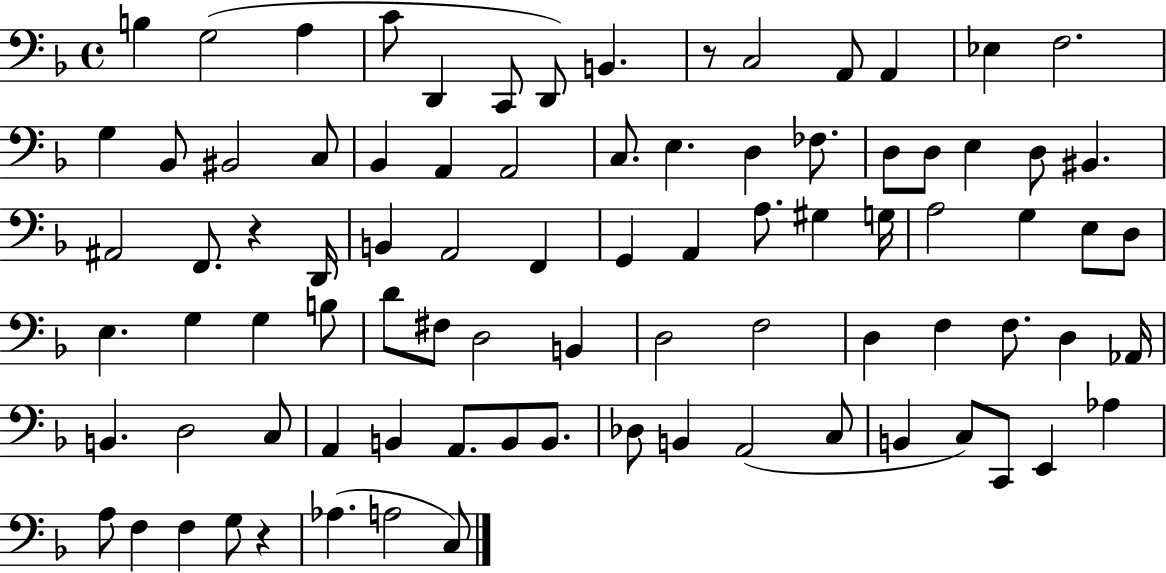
{
  \clef bass
  \time 4/4
  \defaultTimeSignature
  \key f \major
  b4 g2( a4 | c'8 d,4 c,8 d,8) b,4. | r8 c2 a,8 a,4 | ees4 f2. | \break g4 bes,8 bis,2 c8 | bes,4 a,4 a,2 | c8. e4. d4 fes8. | d8 d8 e4 d8 bis,4. | \break ais,2 f,8. r4 d,16 | b,4 a,2 f,4 | g,4 a,4 a8. gis4 g16 | a2 g4 e8 d8 | \break e4. g4 g4 b8 | d'8 fis8 d2 b,4 | d2 f2 | d4 f4 f8. d4 aes,16 | \break b,4. d2 c8 | a,4 b,4 a,8. b,8 b,8. | des8 b,4 a,2( c8 | b,4 c8) c,8 e,4 aes4 | \break a8 f4 f4 g8 r4 | aes4.( a2 c8) | \bar "|."
}